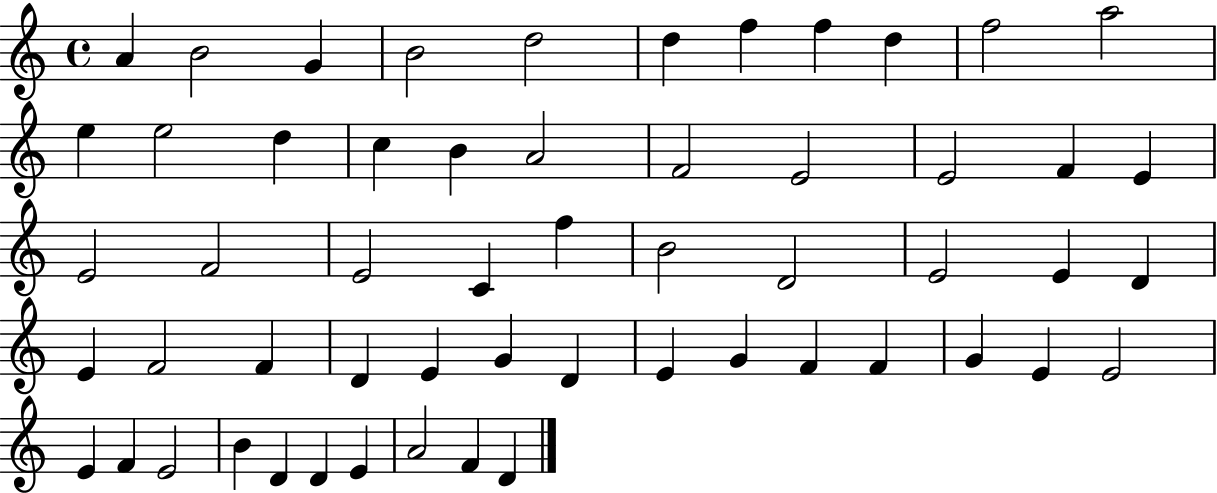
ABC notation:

X:1
T:
M:C
L:1/8
K:C
A2 B4 G2 | B4 d4 | d2 f2 f2 d2 | f4 a4 |
e2 e4 d2 | c2 B2 A4 | F4 E4 | E4 F2 E2 |
E4 F4 | E4 C2 f2 | B4 D4 | E4 E2 D2 |
E2 F4 F2 | D2 E2 G2 D2 | E2 G2 F2 F2 | G2 E2 E4 |
E2 F2 E4 | B2 D2 D2 E2 | A4 F2 D2 |]